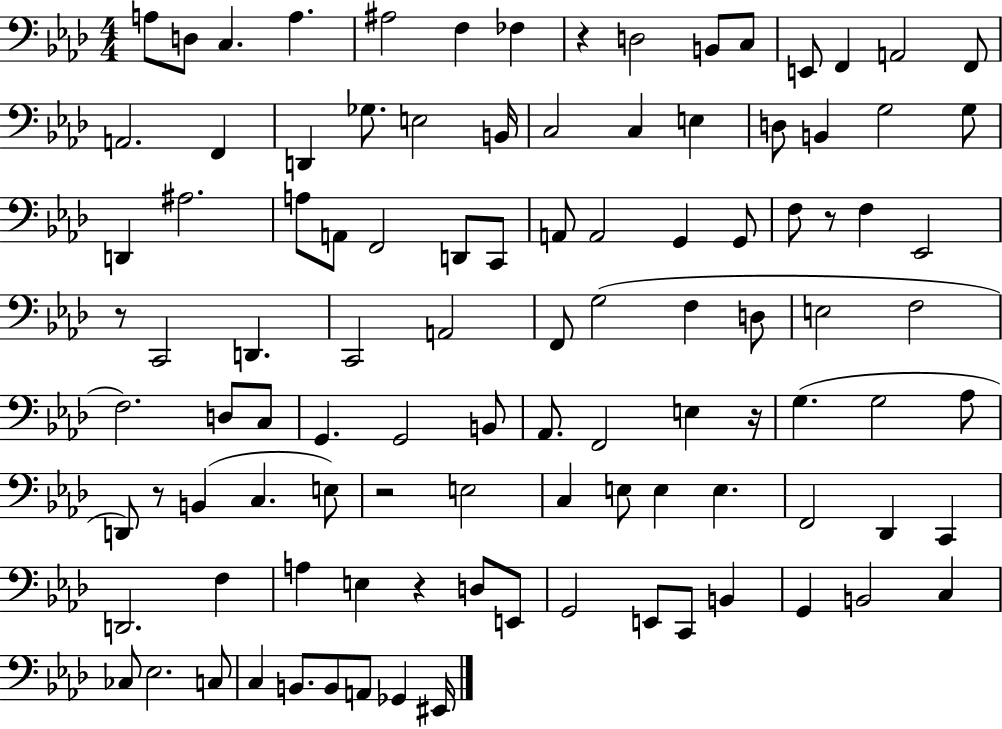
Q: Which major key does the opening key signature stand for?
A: Ab major